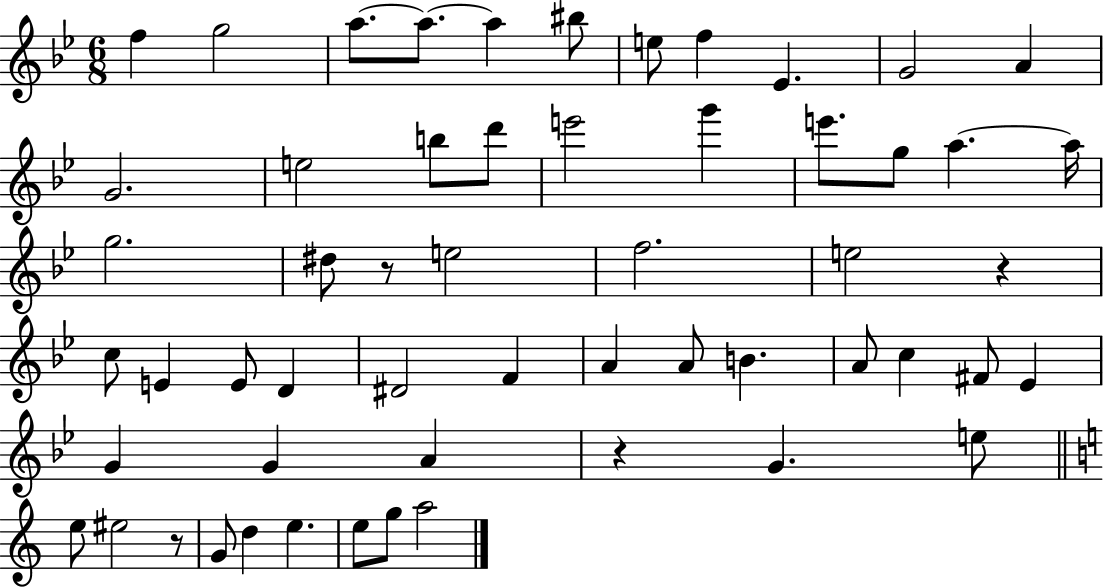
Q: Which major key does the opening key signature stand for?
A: Bb major